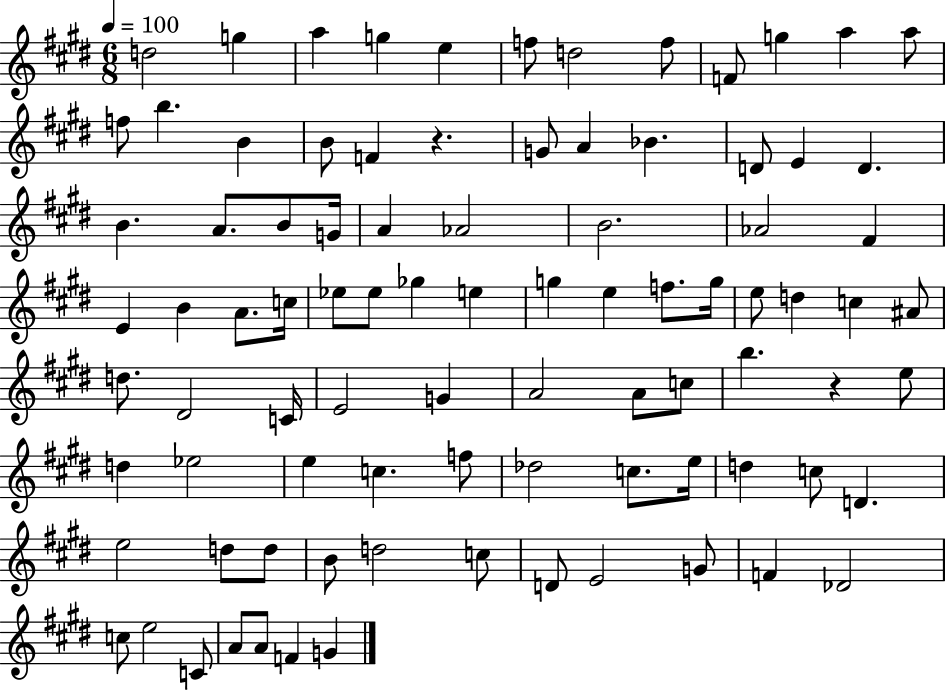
D5/h G5/q A5/q G5/q E5/q F5/e D5/h F5/e F4/e G5/q A5/q A5/e F5/e B5/q. B4/q B4/e F4/q R/q. G4/e A4/q Bb4/q. D4/e E4/q D4/q. B4/q. A4/e. B4/e G4/s A4/q Ab4/h B4/h. Ab4/h F#4/q E4/q B4/q A4/e. C5/s Eb5/e Eb5/e Gb5/q E5/q G5/q E5/q F5/e. G5/s E5/e D5/q C5/q A#4/e D5/e. D#4/h C4/s E4/h G4/q A4/h A4/e C5/e B5/q. R/q E5/e D5/q Eb5/h E5/q C5/q. F5/e Db5/h C5/e. E5/s D5/q C5/e D4/q. E5/h D5/e D5/e B4/e D5/h C5/e D4/e E4/h G4/e F4/q Db4/h C5/e E5/h C4/e A4/e A4/e F4/q G4/q